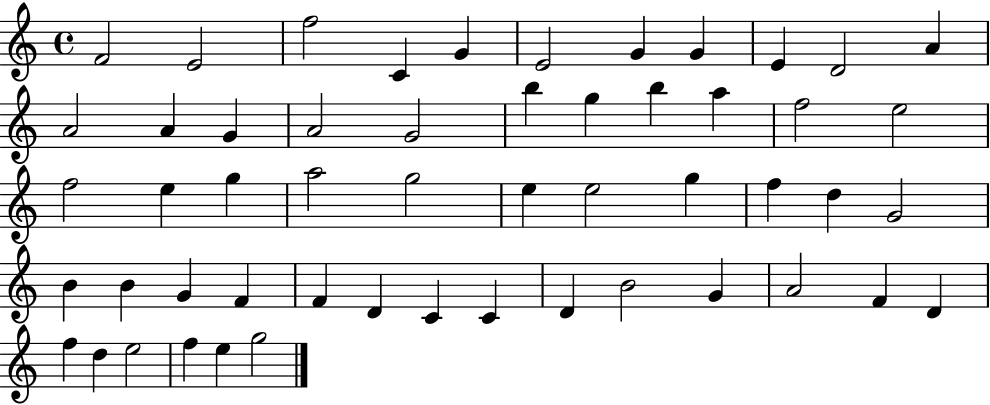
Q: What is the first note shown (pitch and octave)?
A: F4